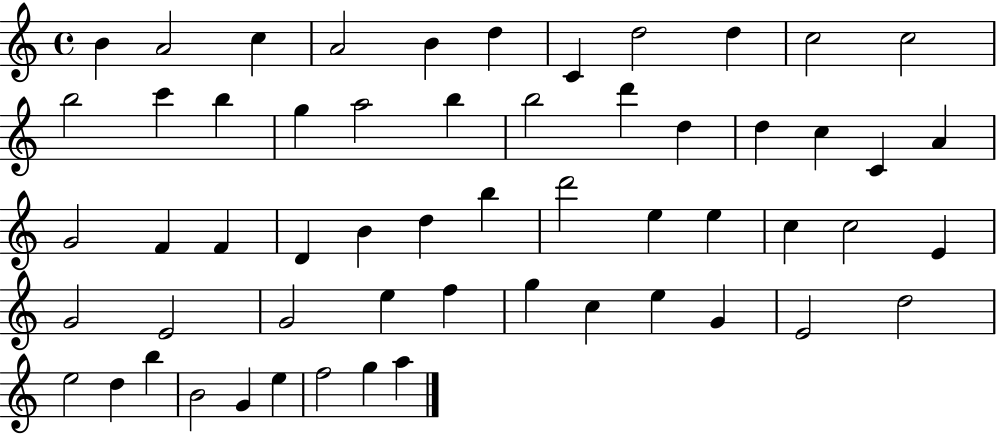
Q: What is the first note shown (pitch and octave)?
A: B4